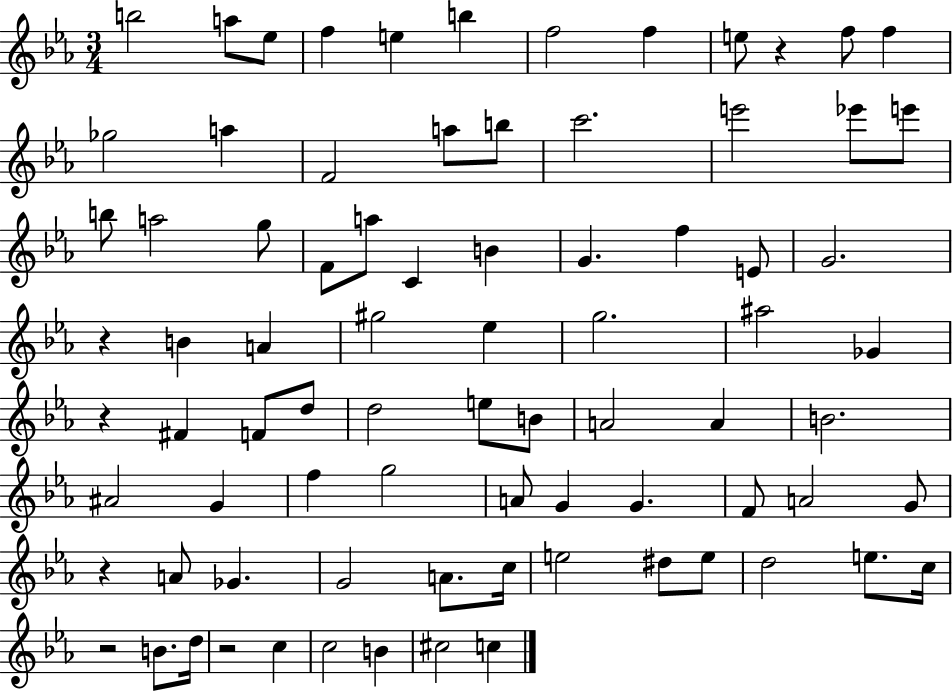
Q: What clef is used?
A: treble